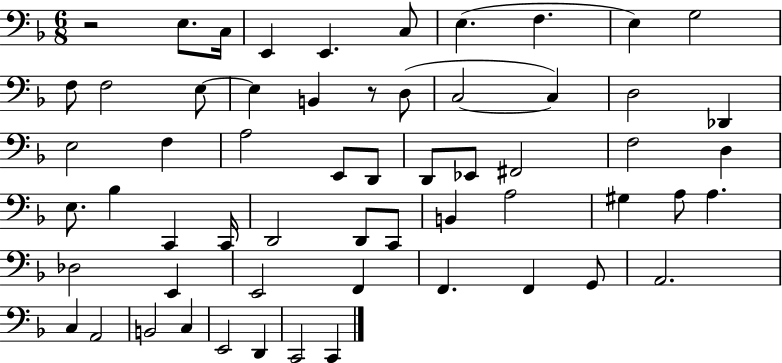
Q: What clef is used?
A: bass